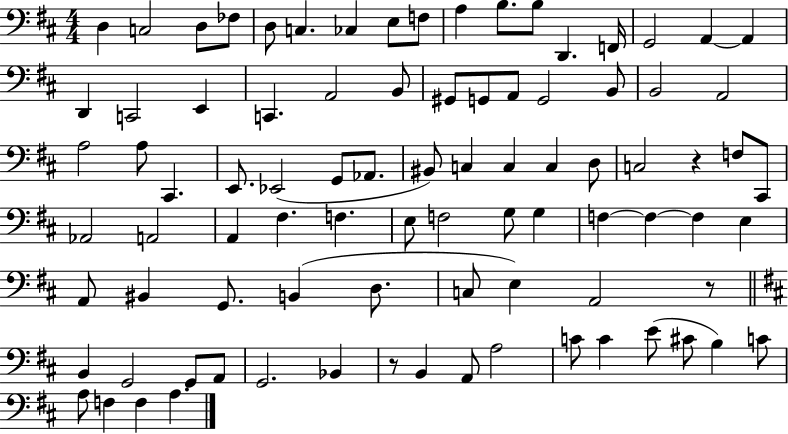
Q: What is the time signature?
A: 4/4